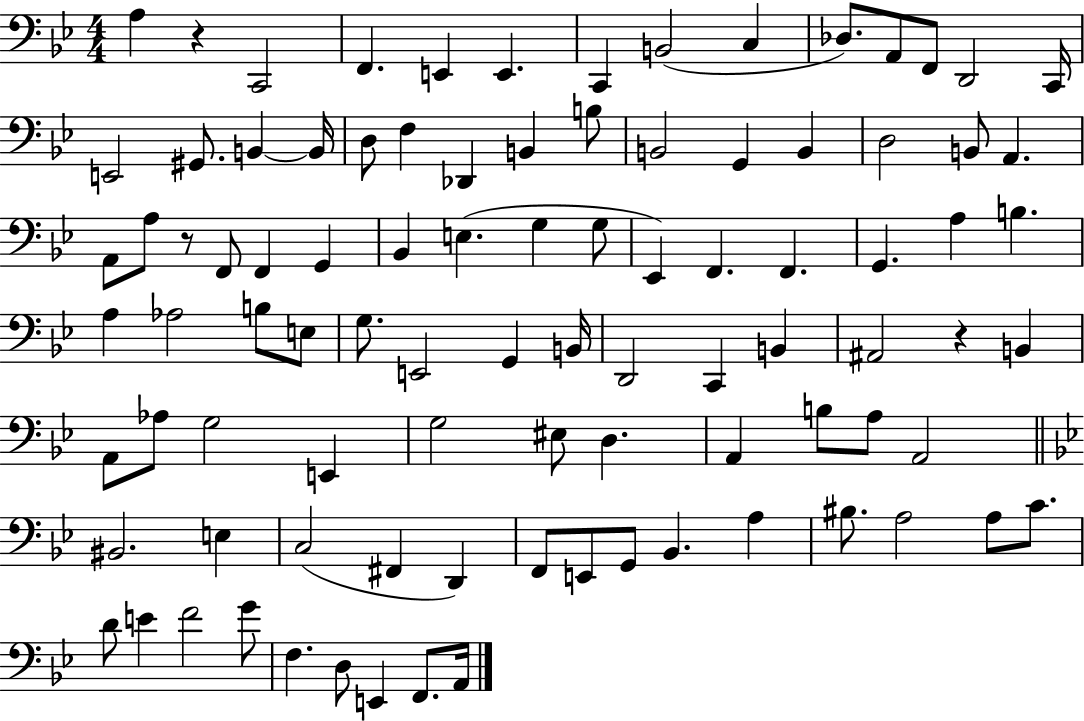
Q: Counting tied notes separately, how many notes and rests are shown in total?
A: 93